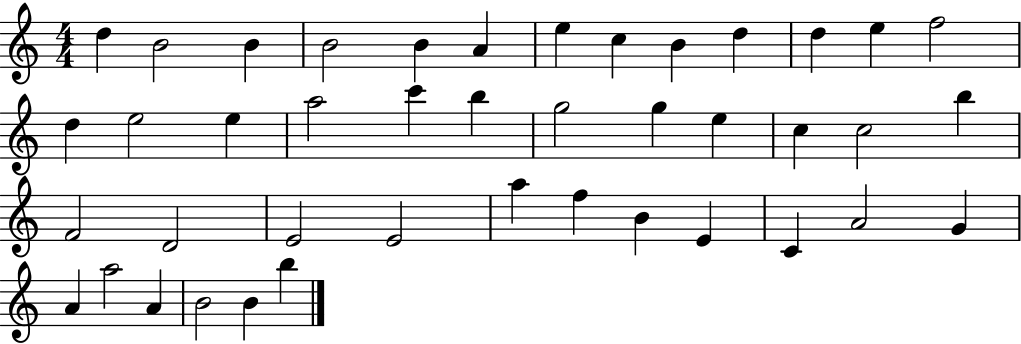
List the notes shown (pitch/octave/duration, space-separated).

D5/q B4/h B4/q B4/h B4/q A4/q E5/q C5/q B4/q D5/q D5/q E5/q F5/h D5/q E5/h E5/q A5/h C6/q B5/q G5/h G5/q E5/q C5/q C5/h B5/q F4/h D4/h E4/h E4/h A5/q F5/q B4/q E4/q C4/q A4/h G4/q A4/q A5/h A4/q B4/h B4/q B5/q